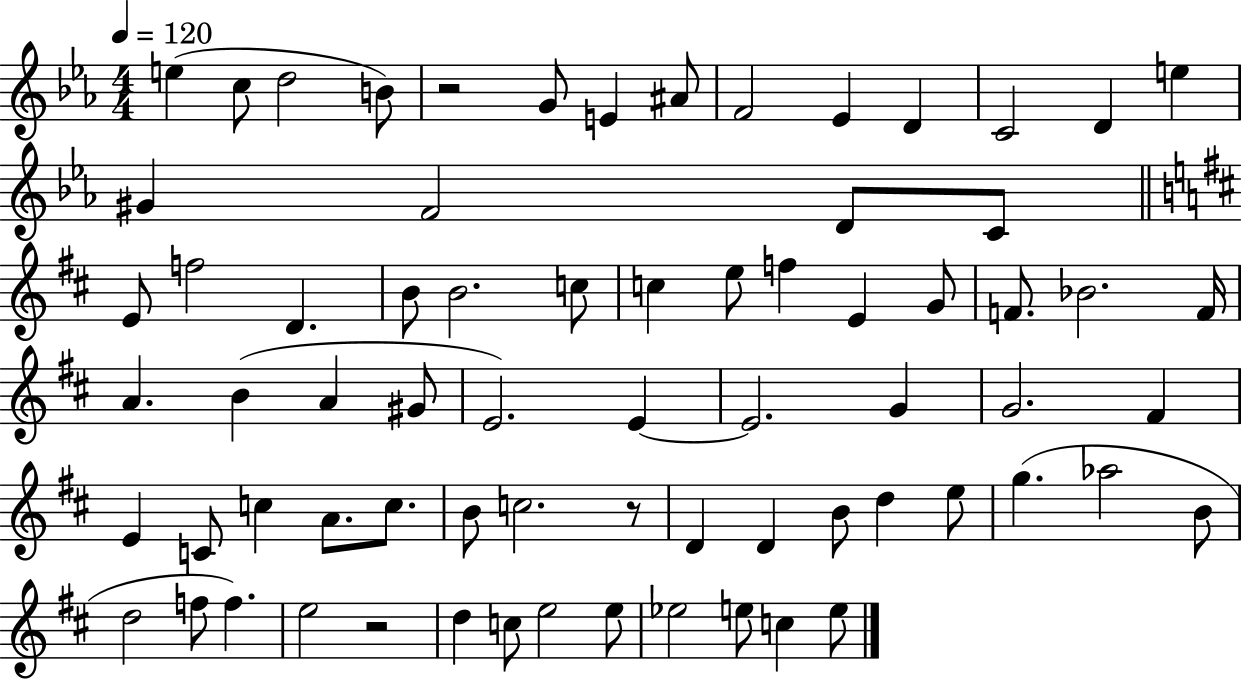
{
  \clef treble
  \numericTimeSignature
  \time 4/4
  \key ees \major
  \tempo 4 = 120
  e''4( c''8 d''2 b'8) | r2 g'8 e'4 ais'8 | f'2 ees'4 d'4 | c'2 d'4 e''4 | \break gis'4 f'2 d'8 c'8 | \bar "||" \break \key b \minor e'8 f''2 d'4. | b'8 b'2. c''8 | c''4 e''8 f''4 e'4 g'8 | f'8. bes'2. f'16 | \break a'4. b'4( a'4 gis'8 | e'2.) e'4~ | e'2. g'4 | g'2. fis'4 | \break e'4 c'8 c''4 a'8. c''8. | b'8 c''2. r8 | d'4 d'4 b'8 d''4 e''8 | g''4.( aes''2 b'8 | \break d''2 f''8 f''4.) | e''2 r2 | d''4 c''8 e''2 e''8 | ees''2 e''8 c''4 e''8 | \break \bar "|."
}